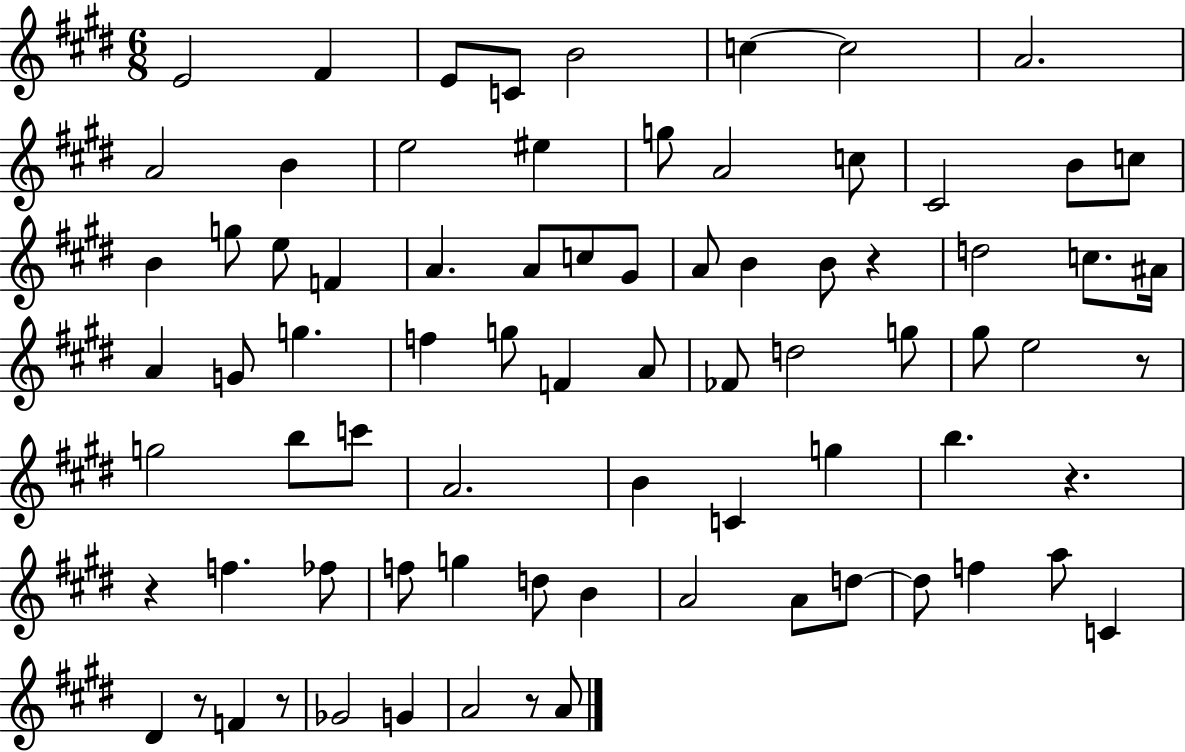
{
  \clef treble
  \numericTimeSignature
  \time 6/8
  \key e \major
  e'2 fis'4 | e'8 c'8 b'2 | c''4~ c''2 | a'2. | \break a'2 b'4 | e''2 eis''4 | g''8 a'2 c''8 | cis'2 b'8 c''8 | \break b'4 g''8 e''8 f'4 | a'4. a'8 c''8 gis'8 | a'8 b'4 b'8 r4 | d''2 c''8. ais'16 | \break a'4 g'8 g''4. | f''4 g''8 f'4 a'8 | fes'8 d''2 g''8 | gis''8 e''2 r8 | \break g''2 b''8 c'''8 | a'2. | b'4 c'4 g''4 | b''4. r4. | \break r4 f''4. fes''8 | f''8 g''4 d''8 b'4 | a'2 a'8 d''8~ | d''8 f''4 a''8 c'4 | \break dis'4 r8 f'4 r8 | ges'2 g'4 | a'2 r8 a'8 | \bar "|."
}